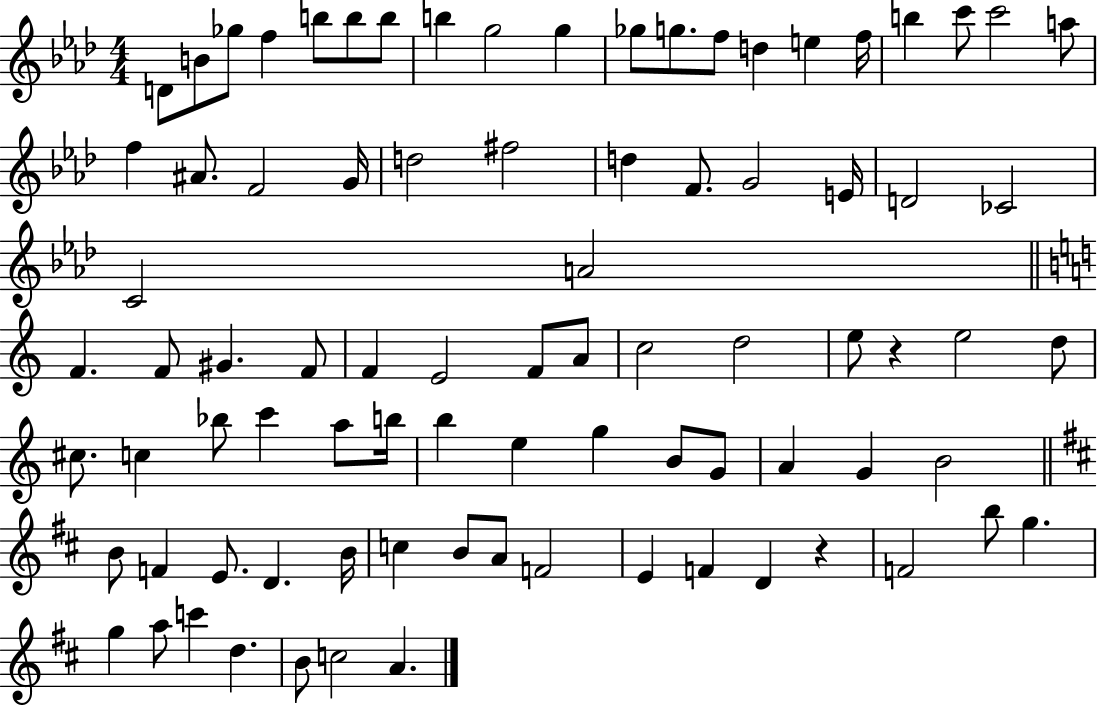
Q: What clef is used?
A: treble